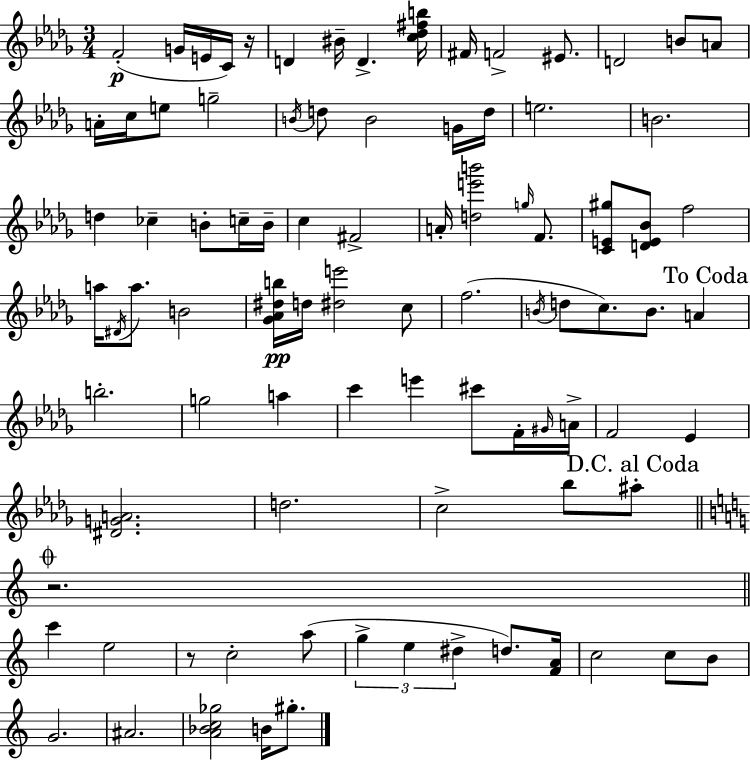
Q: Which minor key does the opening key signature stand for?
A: Bb minor